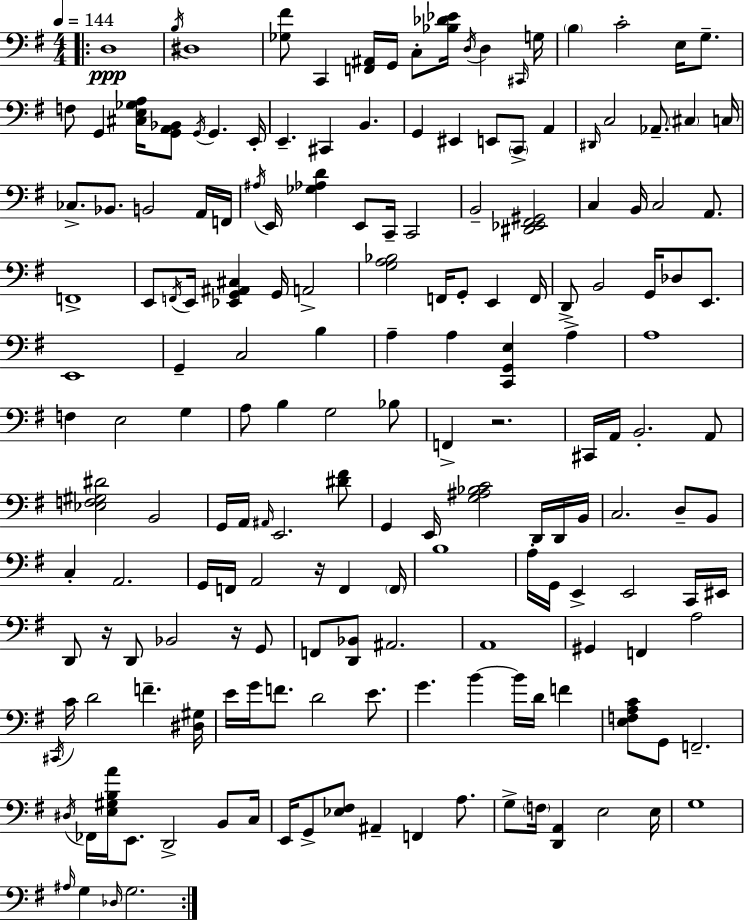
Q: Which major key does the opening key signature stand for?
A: G major